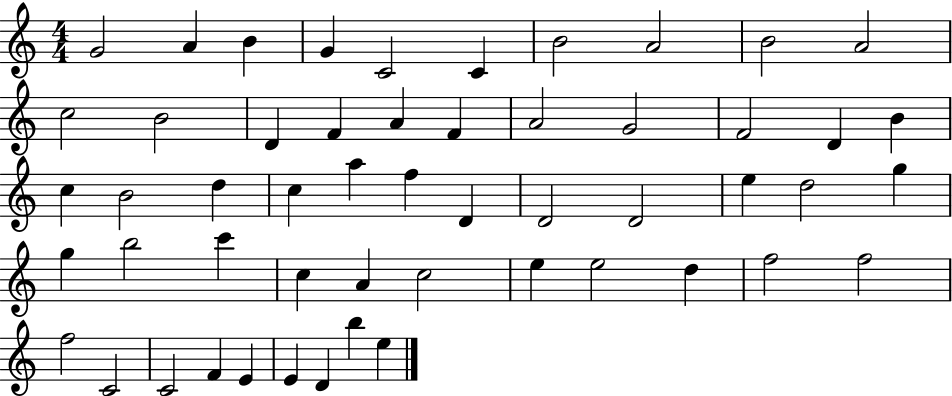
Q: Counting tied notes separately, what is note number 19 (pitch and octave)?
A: F4